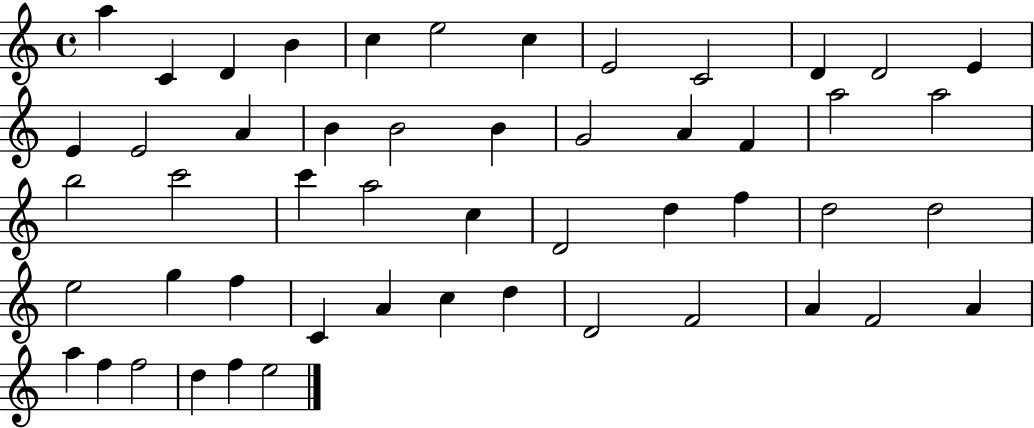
X:1
T:
M:C
L:1/8
K:C
a2 C2 D2 B2 | c2 e4 c2 | E4 C4 | D2 D4 E2 |
E2 E4 A2 | B2 B4 B2 | G4 A2 F2 | a4 a4 |
b4 c'4 | c'2 a4 c2 | D4 d2 f2 | d4 d4 |
e4 g2 f2 | C2 A2 c2 d2 | D4 F4 | A2 F4 A2 |
a2 f2 f4 | d2 f2 e4 |]